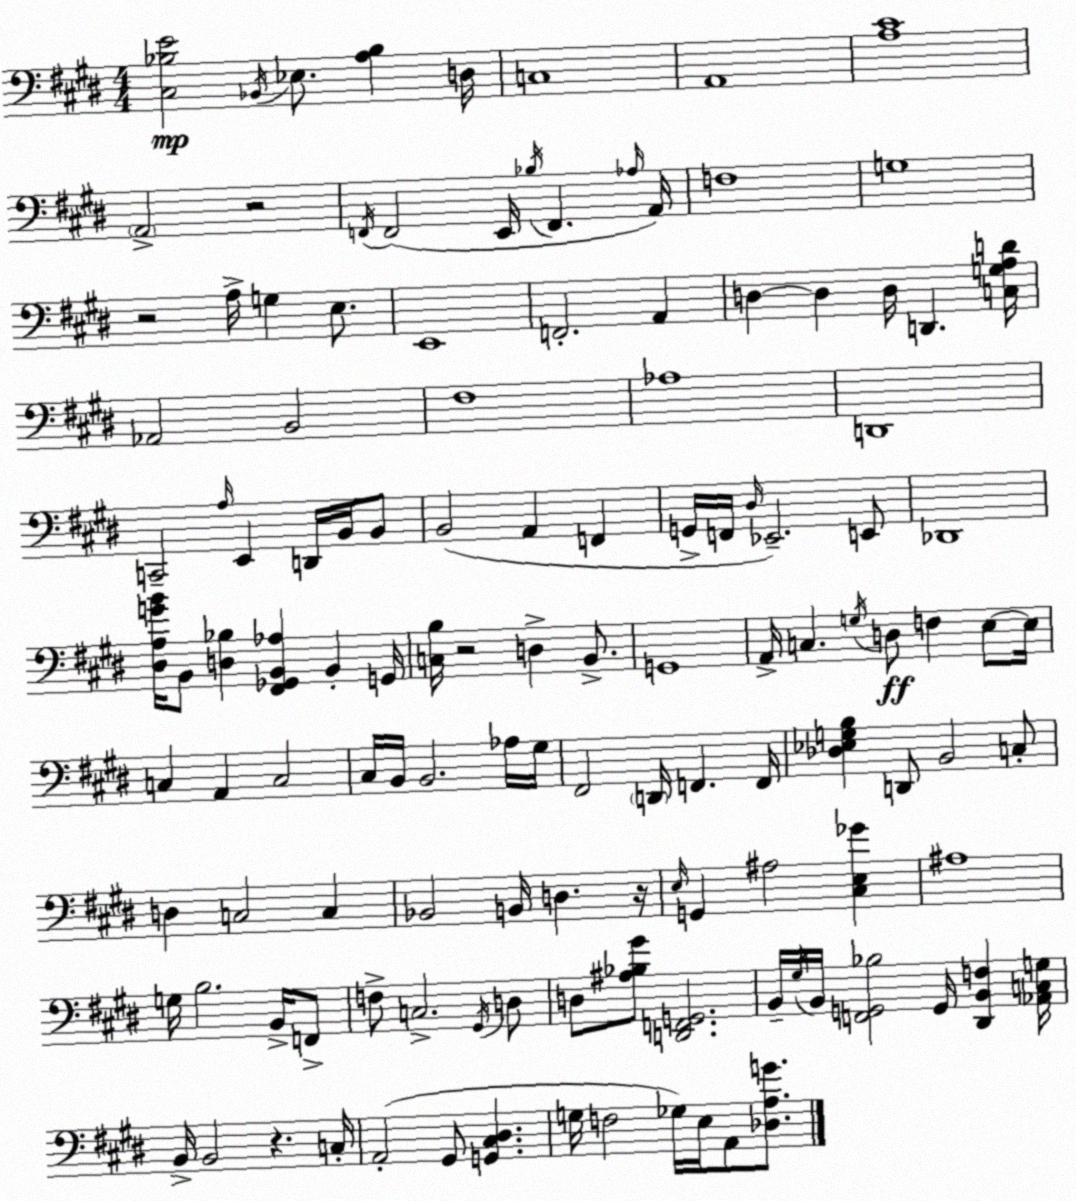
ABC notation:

X:1
T:
M:4/4
L:1/8
K:E clef=bass
!mp![C,_B,E]4 {/_B,,/2} _E,3/2 [A,_B,]2 =D,/2 | =C,8 | A,,8 | [A,C]8 |
!accent!A,,4 z4 | {/=F,,/2} (=F,,4 E,,/2 {/_B,/2} =F,,3 {_A,/2} =A,,/2) | =F,8 | =G,8 |
z4 !accent!A,/2 =G,2 E,3/2 | E,,8 | .=F,,6 A,,2 | =D,2- =D,2 =D,/2 =D,,3 [=C,=G,A,=D]/2 |
_A,,4 B,,4 | F,8 | _A,8 | =D,,8 |
!tenuto!=C,,4 {A,/2} E,,2 =D,,/2 B,,/2 B,, | (B,,4 A,,2 =F,,2 | !accent!=G,,/2 =F,,/2 {D,/2} !tenuto!_E,,6) =E,, | _D,,8 |
[D,A,=GB]/2 B,, [=D,_B,]2 [F,,_G,,=B,,_A,]2 .=B,,2 =G,,/2 | [=C,B,]/2 z4 !accent!=D,2 !accent!B,,3/2 | =G,,8 | !accent!A,,/2 =C,3 {/=G,/2} !ff!=D, =F,2 E,- E,/2 |
=C,2 A,,2 =C,4 | C,/2 B,,/2 B,,6 _A,/2 G,/2 | F,,4 =D,,/2 =F,,3 =F,,/2 | [_D,_E,=G,B,]2 =D,, B,,4 .=C, |
=D,2 =C,4 =C,2 | _B,,4 =B,,/2 =D,3 z/2 | {E,/2} =G,,2 ^A,4 [C,E,_G]2 | ^A,8 |
=G,/2 B,6 !accent!B,,/2 !accent!=F,, | !accent!=F, !accent!=C,6 {/G,,/2} =D, | =D, [^A,_B,G] [=D,,=F,,=G,,]6 | !tenuto!B,,/2 {/G,/2} B,,/2 [=F,,=G,,_B,]4 =G,,/2 [D,,=B,,=F,]2 [_A,,=C,=G,]/2 |
!accent!B,,/2 B,,4 z3 .=C,/2 | (.A,,4 G,, [=G,,C,D,]3 | =G,/2 =F,4 _G,/2) E,/2 A,, [_D,A,=G]3/2 |]